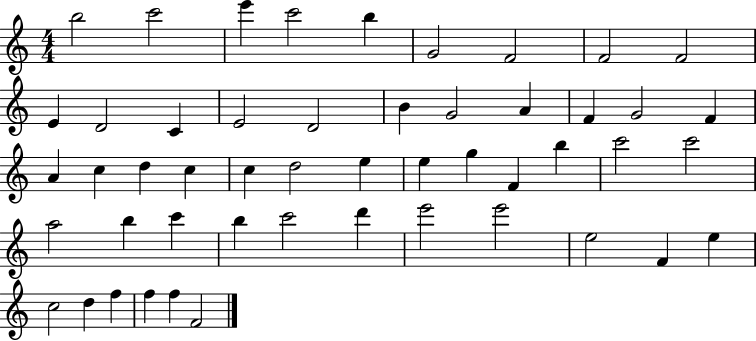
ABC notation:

X:1
T:
M:4/4
L:1/8
K:C
b4 c'4 | e'2 c'4 b2 | G4 F4 | F4 F4 |
E2 D4 C2 | E4 D4 | B2 G4 A2 | F2 G4 F2 |
A2 c2 d2 c2 | c2 d4 e2 | e2 g2 F2 b2 | c'4 c'4 |
a4 b2 c'2 | b2 c'4 d'2 | e'4 e'4 | e4 F2 e2 |
c4 d2 f2 | f2 f2 F4 |]